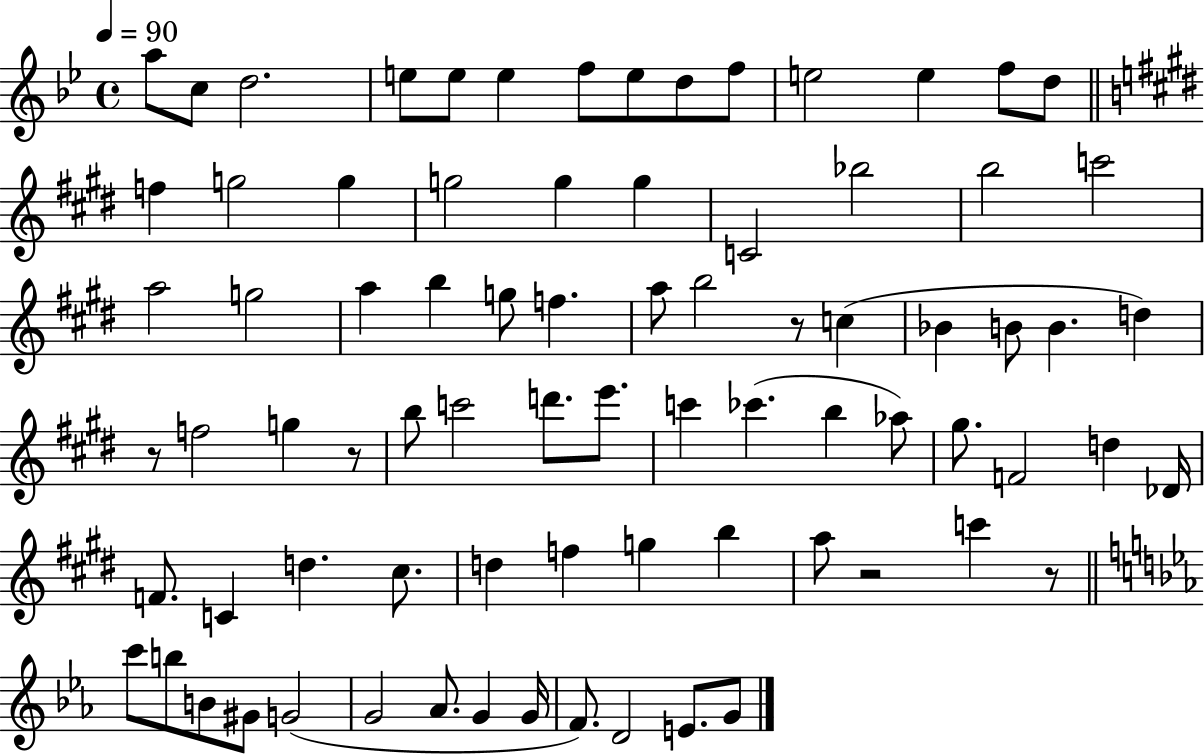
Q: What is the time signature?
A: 4/4